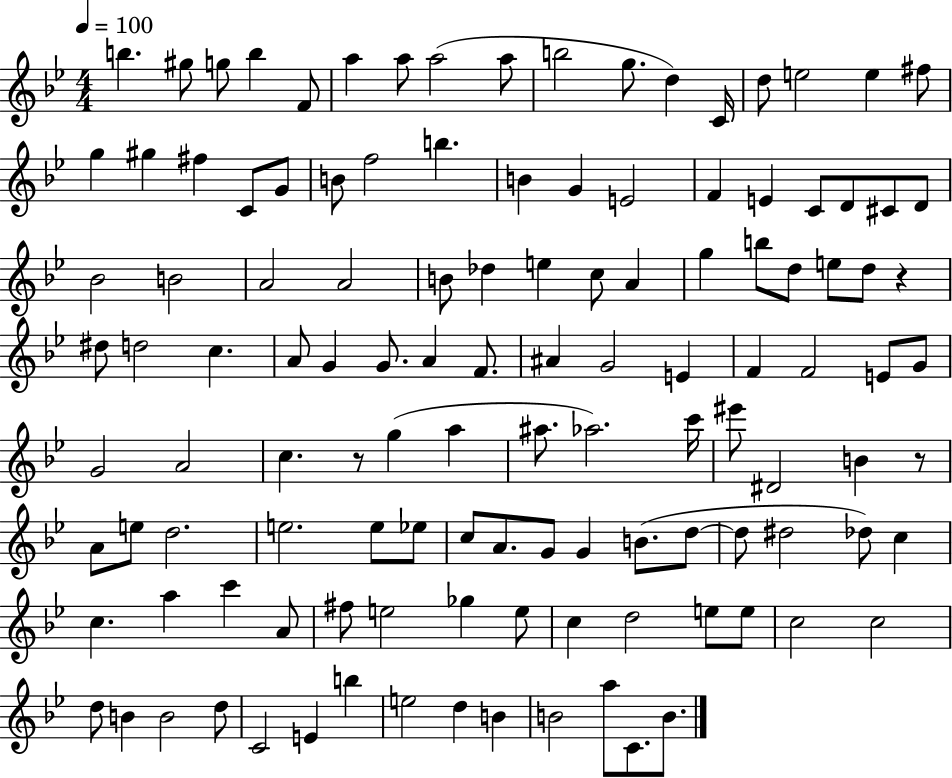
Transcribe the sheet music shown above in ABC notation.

X:1
T:
M:4/4
L:1/8
Q:1/4=100
K:Bb
=b3 ^g =g =b2 F | a2 a (a4 a | =b4 g3/2 d2) C/2 | d =e4 =e2 ^f |
g2 ^g2 ^f2 C =G | =B f4 =b3 | =B2 G2 =E4 | F2 =E2 C D ^C D |
B4 =B4 | A4 A4 | =B _d2 =e2 c A2 | g2 =b d =e d z2 |
^d =d4 c3 | A G2 G3/2 A2 F3/2 | ^A2 G4 =E2 | F2 F4 =E G |
G4 A4 | c3 z (g2 a2 | ^a3/2 _a6) c'/2 | ^e' ^D4 =B2 z |
A =e d6 | =e6 =e _e | c A3/2 G G2 (=B3/2 d- | d ^d4 _d) c2 |
c3 a2 c'2 A | ^f =e4 _g2 =e | c2 d4 =e =e | c4 c4 |
d =B2 =B4 d | C4 =E2 =b2 | =e4 d2 =B2 | =B4 a C3/2 =B3/2 |]